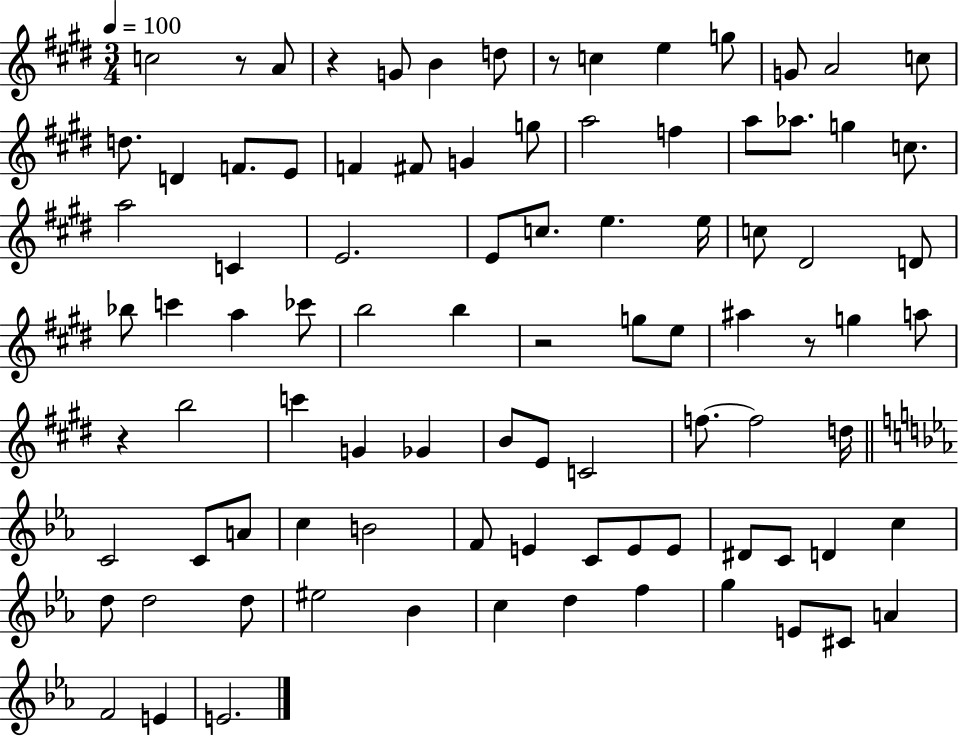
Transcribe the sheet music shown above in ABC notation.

X:1
T:
M:3/4
L:1/8
Q:1/4=100
K:E
=c4 z A | z2 =G B2 =d | z =c2 e2 =g | =G A4 =c |
=d3/2 =D2 =F3/2 E | =F2 ^F =G2 =g | a4 =f2 | a _a3/2 =g2 =c3/2 |
a4 =C2 | E6 | E =c3/2 e3 e/2 | =c D4 =D |
_b =c'2 a2 _c' | b4 b2 | z4 =g e | ^a2 z =g2 =a |
z2 b4 | =c'2 =G2 _G2 | B E =C4 | =f3/2- =f4 =d/2 ||
K:Cm
C4 C =A | c2 =B4 | F =E2 C =E =E | ^D C =D2 c2 |
d d4 d | ^e4 B2 | c2 d2 f2 | g2 =E ^C =A2 |
F4 =E2 | =E6 |]